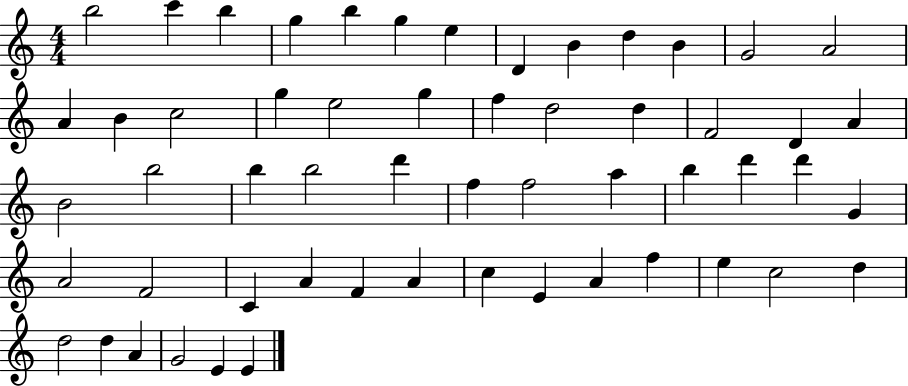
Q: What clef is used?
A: treble